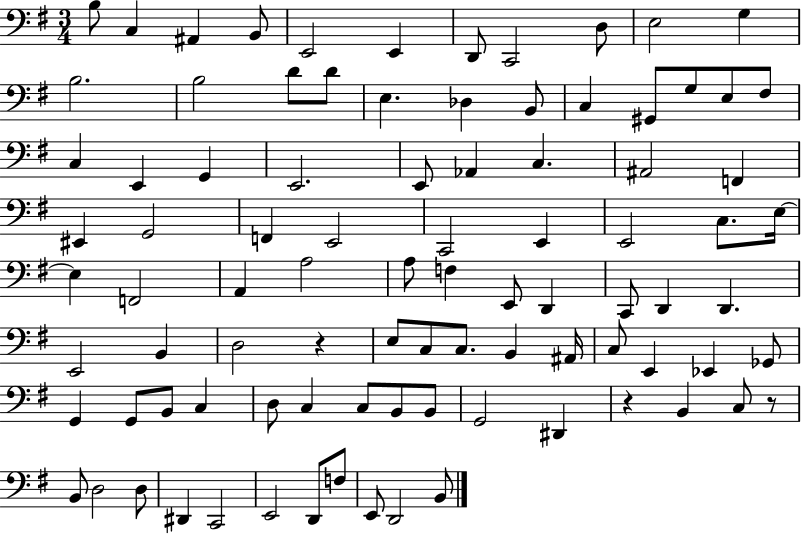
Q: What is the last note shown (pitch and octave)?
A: B2